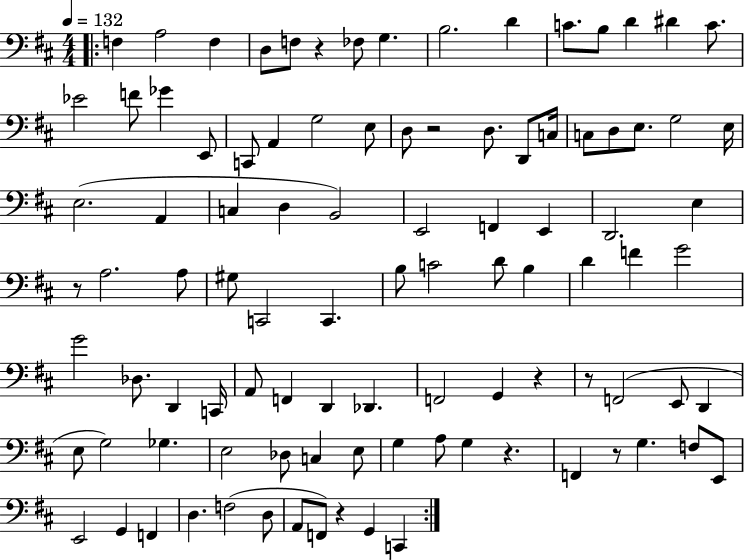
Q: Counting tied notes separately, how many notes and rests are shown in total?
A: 98